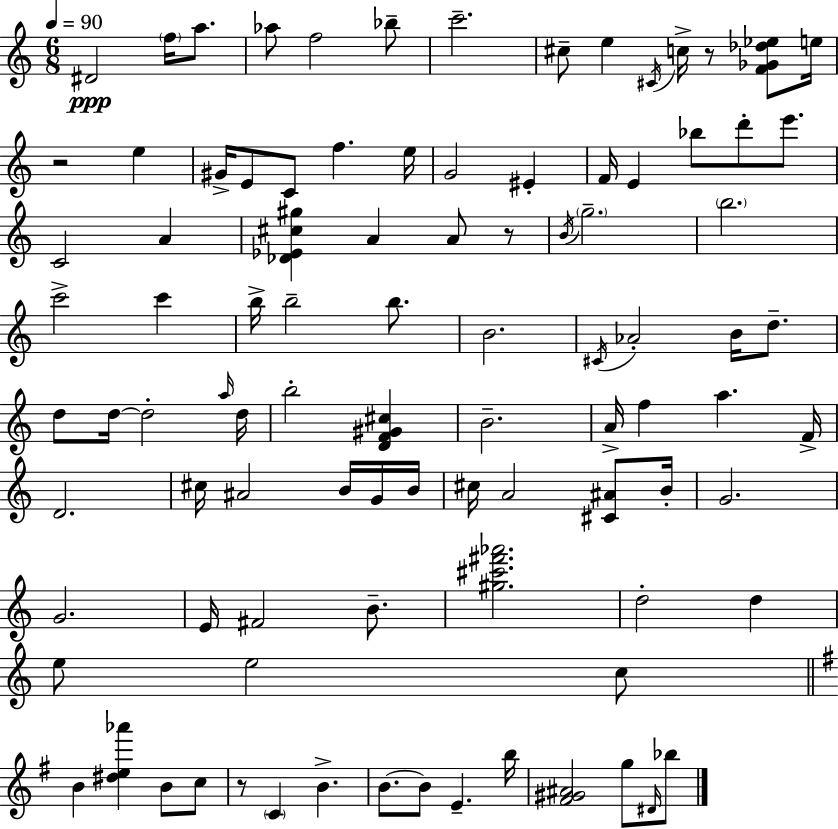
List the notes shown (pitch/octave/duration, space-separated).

D#4/h F5/s A5/e. Ab5/e F5/h Bb5/e C6/h. C#5/e E5/q {C#4/s} C5/s R/e [F4,Gb4,Db5,Eb5]/e E5/s R/h E5/q G#4/s E4/e C4/e F5/q. E5/s G4/h E#4/q F4/s E4/q Bb5/e D6/e E6/e. C4/h A4/q [Db4,Eb4,C#5,G#5]/q A4/q A4/e R/e {B4/s} G5/h. B5/h. C6/h C6/q B5/s B5/h B5/e. B4/h. {C#4/s} Ab4/h B4/s D5/e. D5/e D5/s D5/h {A5/s} D5/s B5/h [D4,F4,G#4,C#5]/q B4/h. A4/s F5/q A5/q. F4/s D4/h. C#5/s A#4/h B4/s G4/s B4/s C#5/s A4/h [C#4,A#4]/e B4/s G4/h. G4/h. E4/s F#4/h B4/e. [G#5,C#6,F#6,Ab6]/h. D5/h D5/q E5/e E5/h C5/e B4/q [D#5,E5,Ab6]/q B4/e C5/e R/e C4/q B4/q. B4/e. B4/e E4/q. B5/s [F#4,G#4,A#4]/h G5/e {D#4/s} Bb5/e